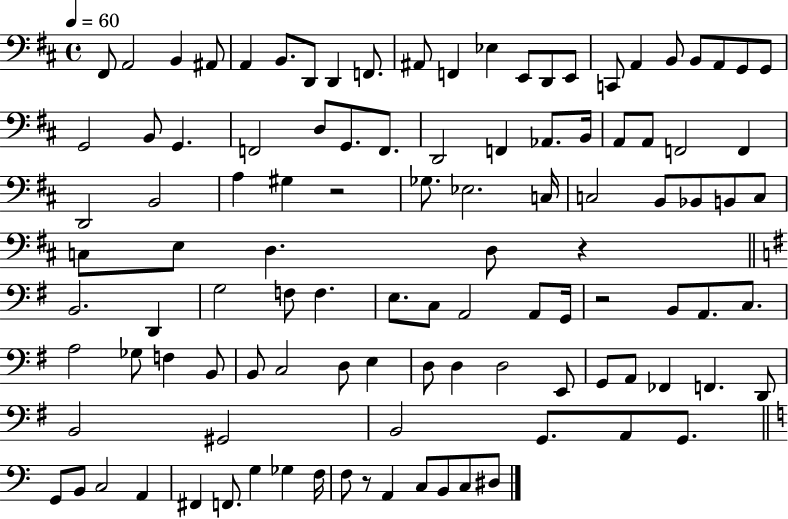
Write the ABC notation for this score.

X:1
T:
M:C
L:1/8
Q:1/4=60
K:D clef=bass
F,, A,,4 B,,2 ^A,, | A,,2 B,,3/2 D,, D,,2 =F,,3/2 | ^A,, =F,,2 _E,2 =E,, D,, =E,, | =C,, A,,2 B,, B,, A,, G,, G,, |
G,,4 B,, G,,3 | =F,,4 D, G,,3/2 =F,,3/2 | D,,4 =F,,2 _A,,3/2 B,,/2 | A,, A,, =F,,4 =F,,2 |
D,,4 B,,4 | A,2 ^G,2 z4 | _G,3/2 _E,6 =C,/2 | =C,4 B,, _B,, =B,, =C, |
=C, E, D,3 D, z2 ||
K:G clef=bass
B,,6 D,,2 | G,4 =F, =F,3 | E,3/2 C, A,,4 A,, G,,/2 | z4 B,, A,,3/2 C,3/2 |
A,4 _G, =F,2 B,, | B,, C,4 D, E,2 | D, D,2 D,4 E,, | G,, A,, _F,,2 =F,,3 D,, |
B,,4 ^G,,4 | B,,4 G,,3/2 A,, G,,3/2 ||
K:C clef=bass
G,, B,, C,4 A,,2 | ^F,,2 =F,,3/2 G,2 _G,2 =F,/2 | F, z A,,2 C, B,, C, ^D, |]